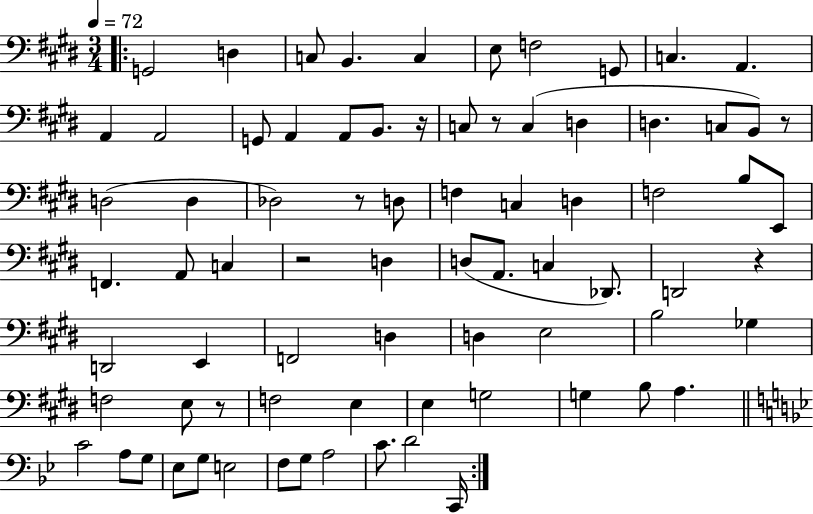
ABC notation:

X:1
T:
M:3/4
L:1/8
Q:1/4=72
K:E clef=bass
|: =G,,4 =D,2 | =C, B,,3 =C,2 | E, =F,4 =G,, | =C,3 A,,3 |
A,,2 A,,4 | =G,, A,,2 A,, B,,3/2 z/2 | =C, z (=C,2 =D,2 | =D,3 =C, B,,) z |
(=D,4 =D,2 | _D,4) z =D, | =F,2 =C,2 =D,2 | =F,4 B, E,, |
=F,,3 A,, =C,2 | z4 =D,2 | (=D, A,,3/2 =C,2 _D,,3/2) | =D,,4 z2 |
=D,,4 E,,2 | =F,,4 =D,2 | =D,2 E,4 | B,4 _G,2 |
=F,4 E, z | =F,4 E,2 | E,2 =G,4 | =G,2 B, A,3 ||
K:Gm clef=bass
C4 A, G, | E, G, =E,4 | F, G, A,4 | C3/2 D4 C,,/2 :|